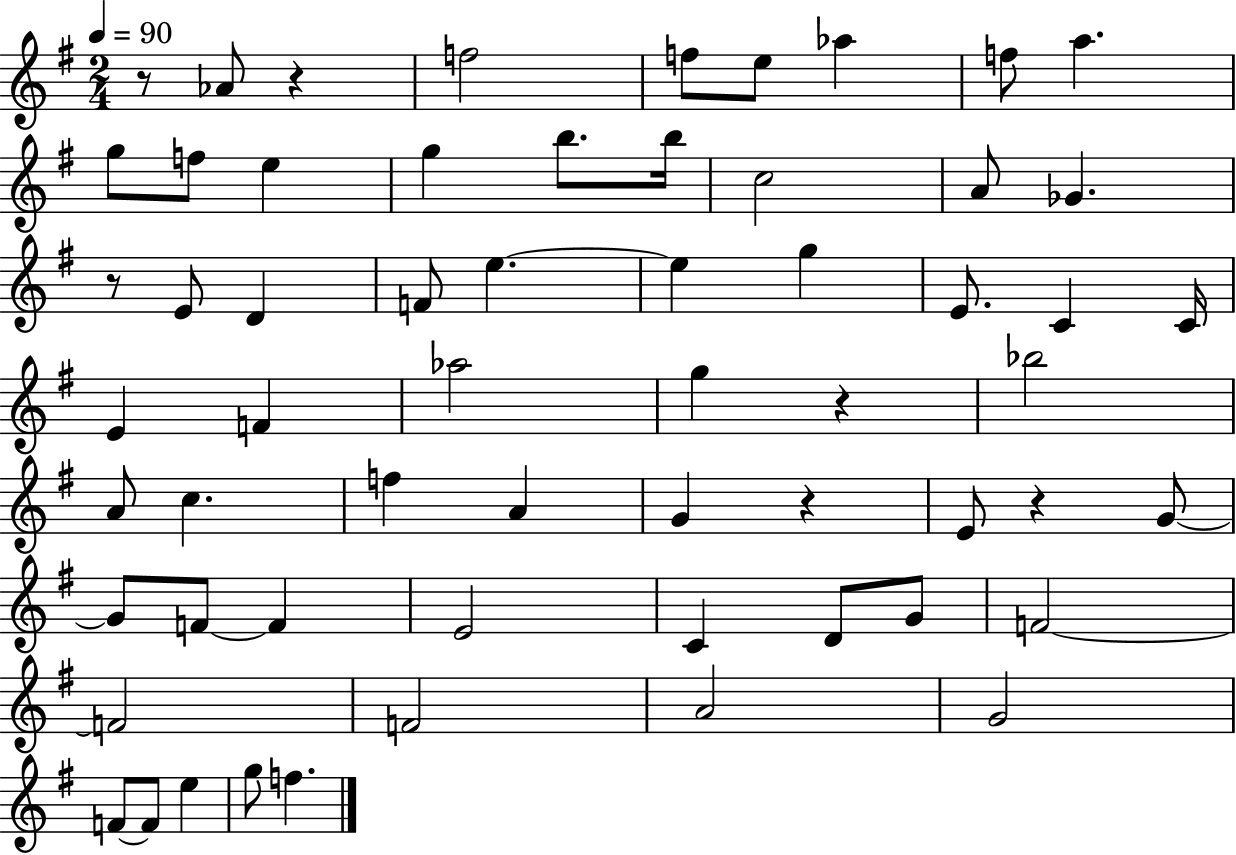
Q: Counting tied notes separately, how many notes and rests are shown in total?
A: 60